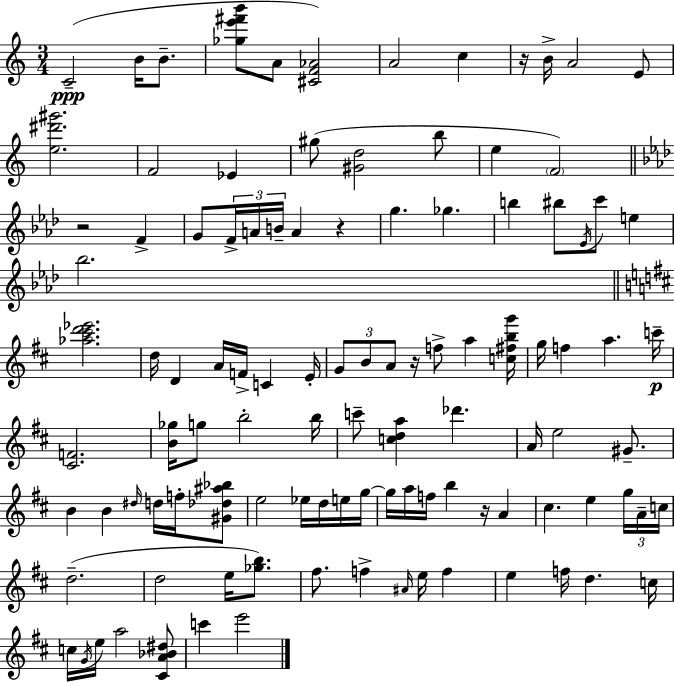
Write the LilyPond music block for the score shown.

{
  \clef treble
  \numericTimeSignature
  \time 3/4
  \key c \major
  c'2--(\ppp b'16 b'8.-- | <ges'' e''' fis''' b'''>8 a'8 <cis' f' aes'>2) | a'2 c''4 | r16 b'16-> a'2 e'8 | \break <e'' dis''' gis'''>2. | f'2 ees'4 | gis''8( <gis' d''>2 b''8 | e''4 \parenthesize f'2) | \break \bar "||" \break \key aes \major r2 f'4-> | g'8 \tuplet 3/2 { f'16-> a'16 b'16-- } a'4 r4 | g''4. ges''4. | b''4 bis''8 \acciaccatura { ees'16 } c'''8 e''4 | \break bes''2. | \bar "||" \break \key d \major <aes'' cis''' d''' ees'''>2. | d''16 d'4 a'16 f'16-> c'4 e'16-. | \tuplet 3/2 { g'8 b'8 a'8 } r16 f''8-> a''4 <c'' fis'' b'' g'''>16 | g''16 f''4 a''4. c'''16--\p | \break <cis' f'>2. | <b' ges''>16 g''8 b''2-. b''16 | c'''8-- <c'' d'' a''>4 des'''4. | a'16 e''2 gis'8.-- | \break b'4 b'4 \grace { dis''16 } d''16 f''16-. <gis' des'' ais'' bes''>8 | e''2 ees''16 d''16 e''16 g''16~ | g''16 a''16 f''16 b''4 r16 a'4 | cis''4. e''4 \tuplet 3/2 { g''16 a'16-- c''16 } | \break d''2.--( | d''2 e''16 <ges'' b''>8.) | fis''8. f''4-> \grace { ais'16 } e''16 f''4 | e''4 f''16 d''4. c''16 | \break c''16 \acciaccatura { g'16 } e''16 a''2 <cis' a' bes' dis''>8 | c'''4 e'''2 | \bar "|."
}